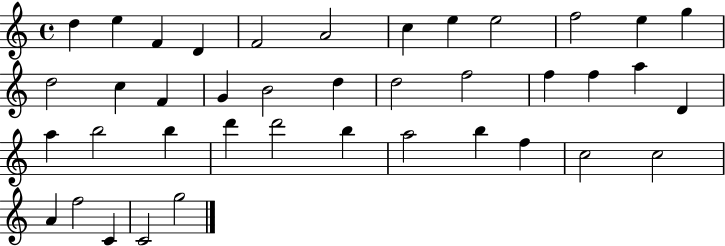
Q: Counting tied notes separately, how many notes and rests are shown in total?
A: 40